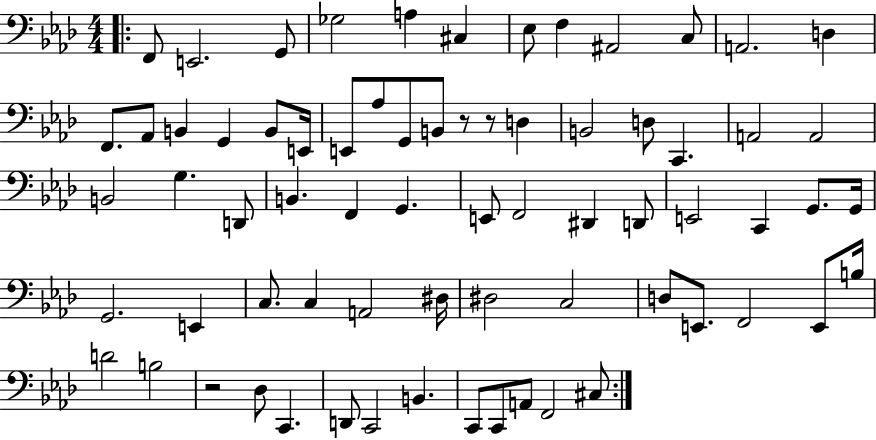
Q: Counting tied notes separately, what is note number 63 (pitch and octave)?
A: C2